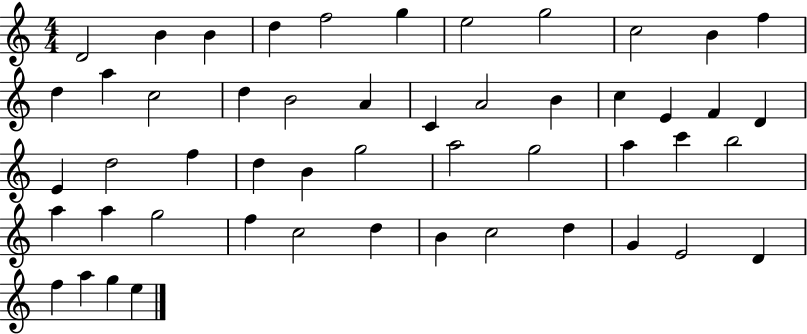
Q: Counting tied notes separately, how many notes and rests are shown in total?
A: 51